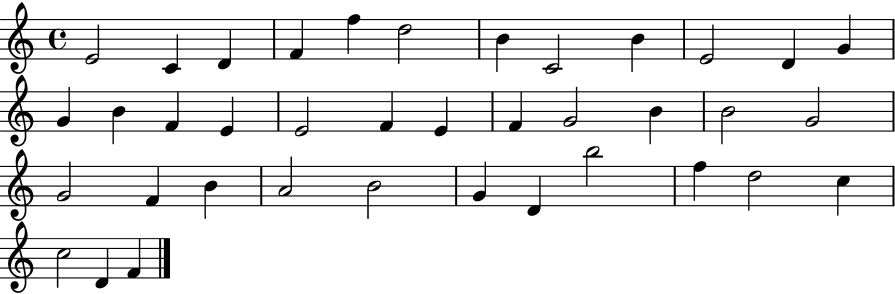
E4/h C4/q D4/q F4/q F5/q D5/h B4/q C4/h B4/q E4/h D4/q G4/q G4/q B4/q F4/q E4/q E4/h F4/q E4/q F4/q G4/h B4/q B4/h G4/h G4/h F4/q B4/q A4/h B4/h G4/q D4/q B5/h F5/q D5/h C5/q C5/h D4/q F4/q